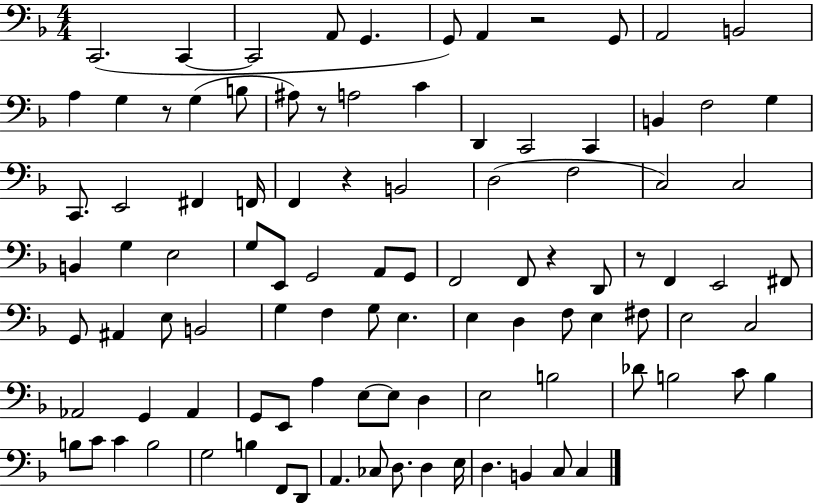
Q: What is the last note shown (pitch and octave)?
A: C3